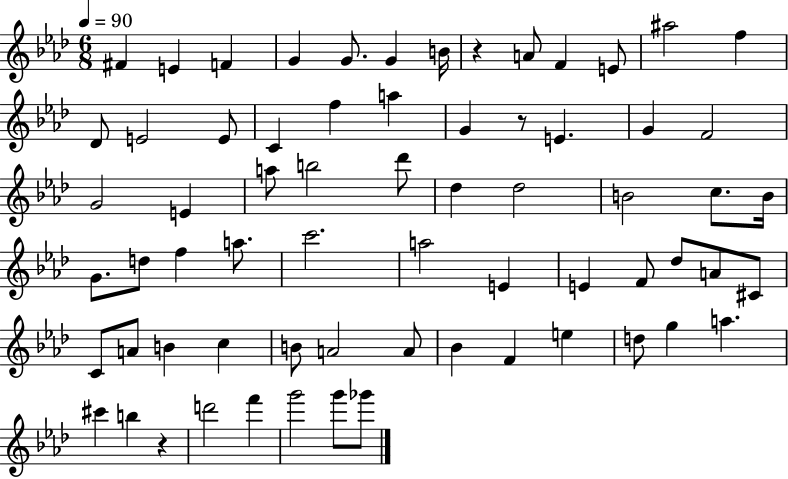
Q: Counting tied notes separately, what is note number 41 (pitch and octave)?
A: F4